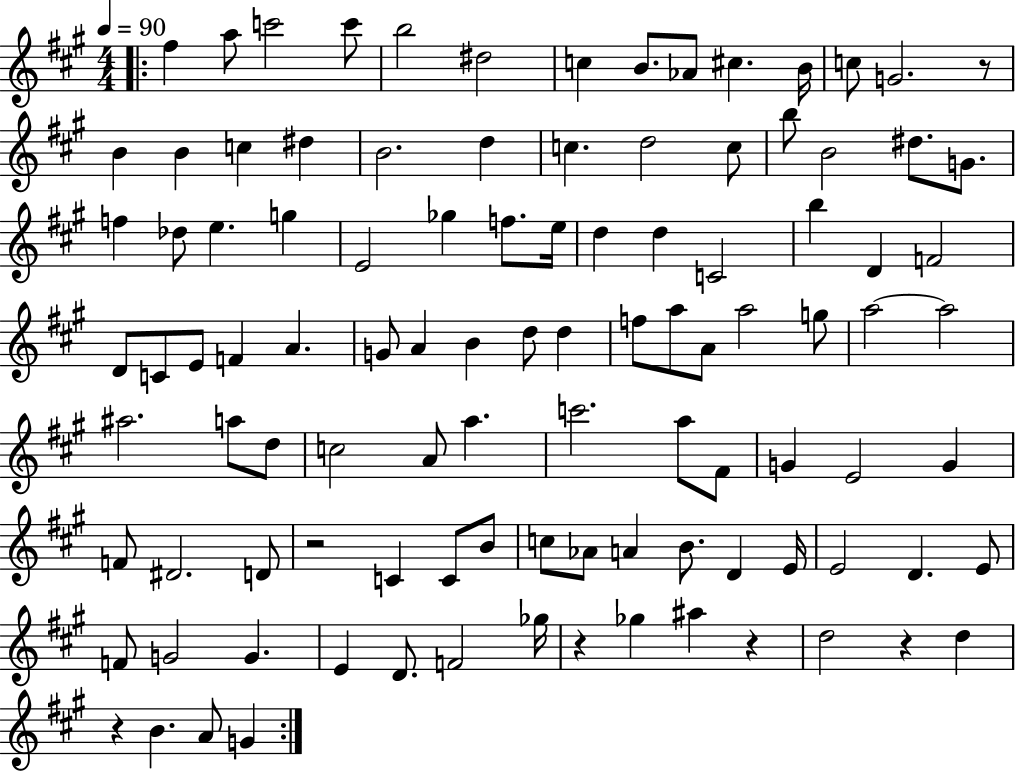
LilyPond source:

{
  \clef treble
  \numericTimeSignature
  \time 4/4
  \key a \major
  \tempo 4 = 90
  \repeat volta 2 { \bar ".|:" fis''4 a''8 c'''2 c'''8 | b''2 dis''2 | c''4 b'8. aes'8 cis''4. b'16 | c''8 g'2. r8 | \break b'4 b'4 c''4 dis''4 | b'2. d''4 | c''4. d''2 c''8 | b''8 b'2 dis''8. g'8. | \break f''4 des''8 e''4. g''4 | e'2 ges''4 f''8. e''16 | d''4 d''4 c'2 | b''4 d'4 f'2 | \break d'8 c'8 e'8 f'4 a'4. | g'8 a'4 b'4 d''8 d''4 | f''8 a''8 a'8 a''2 g''8 | a''2~ a''2 | \break ais''2. a''8 d''8 | c''2 a'8 a''4. | c'''2. a''8 fis'8 | g'4 e'2 g'4 | \break f'8 dis'2. d'8 | r2 c'4 c'8 b'8 | c''8 aes'8 a'4 b'8. d'4 e'16 | e'2 d'4. e'8 | \break f'8 g'2 g'4. | e'4 d'8. f'2 ges''16 | r4 ges''4 ais''4 r4 | d''2 r4 d''4 | \break r4 b'4. a'8 g'4 | }
}